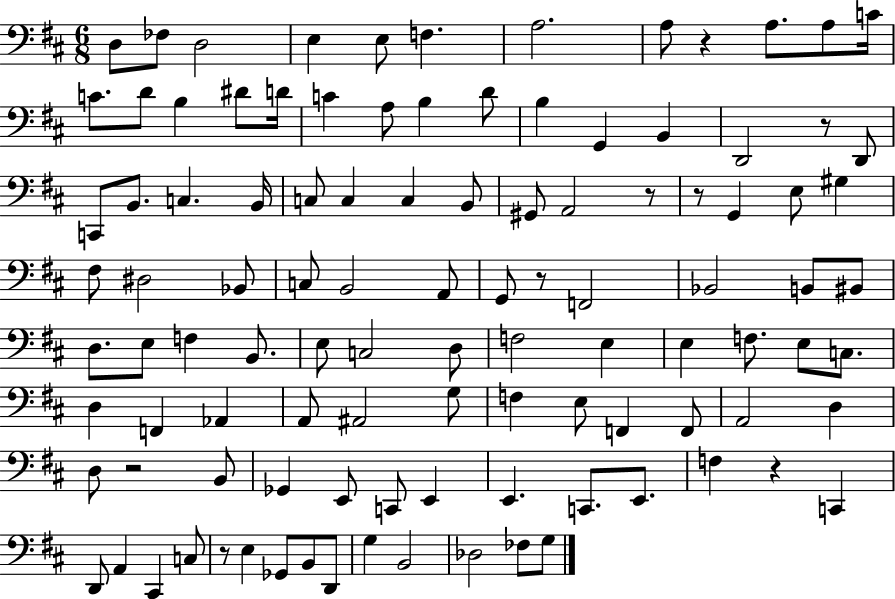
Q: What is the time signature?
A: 6/8